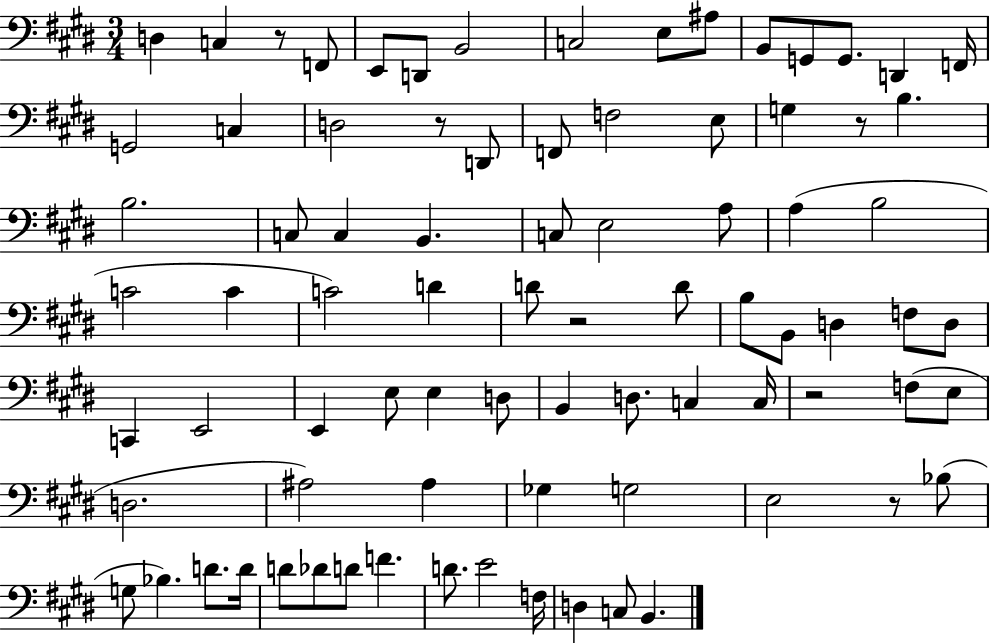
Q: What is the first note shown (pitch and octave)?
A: D3